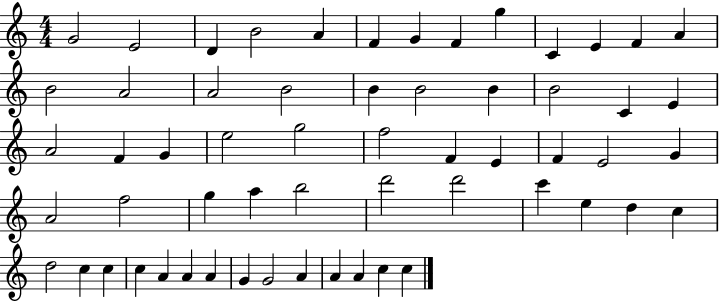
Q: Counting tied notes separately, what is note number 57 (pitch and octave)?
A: A4